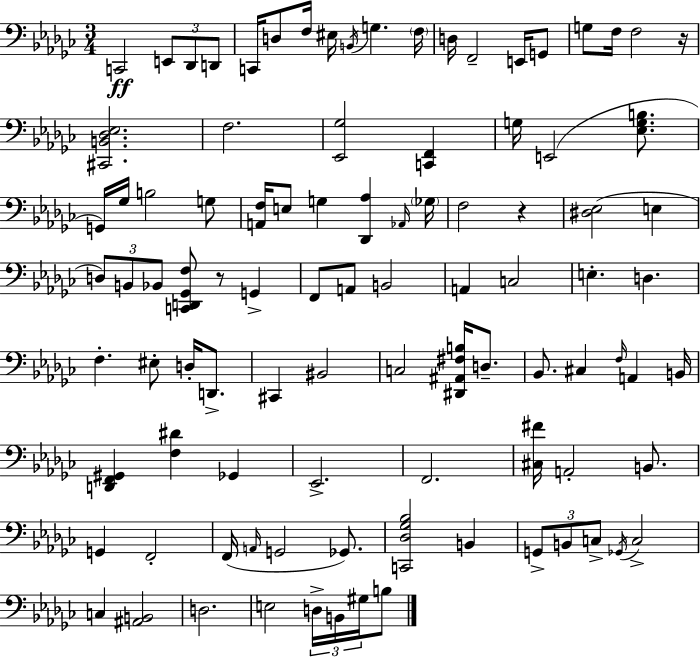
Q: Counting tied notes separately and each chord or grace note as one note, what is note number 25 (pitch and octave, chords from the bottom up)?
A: [Eb3,G3,B3]